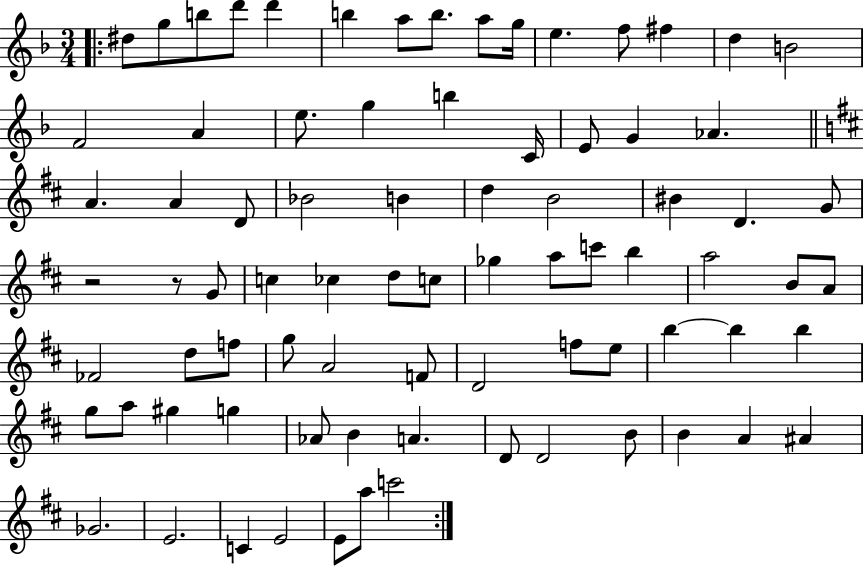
{
  \clef treble
  \numericTimeSignature
  \time 3/4
  \key f \major
  \repeat volta 2 { \bar ".|:" dis''8 g''8 b''8 d'''8 d'''4 | b''4 a''8 b''8. a''8 g''16 | e''4. f''8 fis''4 | d''4 b'2 | \break f'2 a'4 | e''8. g''4 b''4 c'16 | e'8 g'4 aes'4. | \bar "||" \break \key d \major a'4. a'4 d'8 | bes'2 b'4 | d''4 b'2 | bis'4 d'4. g'8 | \break r2 r8 g'8 | c''4 ces''4 d''8 c''8 | ges''4 a''8 c'''8 b''4 | a''2 b'8 a'8 | \break fes'2 d''8 f''8 | g''8 a'2 f'8 | d'2 f''8 e''8 | b''4~ b''4 b''4 | \break g''8 a''8 gis''4 g''4 | aes'8 b'4 a'4. | d'8 d'2 b'8 | b'4 a'4 ais'4 | \break ges'2. | e'2. | c'4 e'2 | e'8 a''8 c'''2 | \break }
}